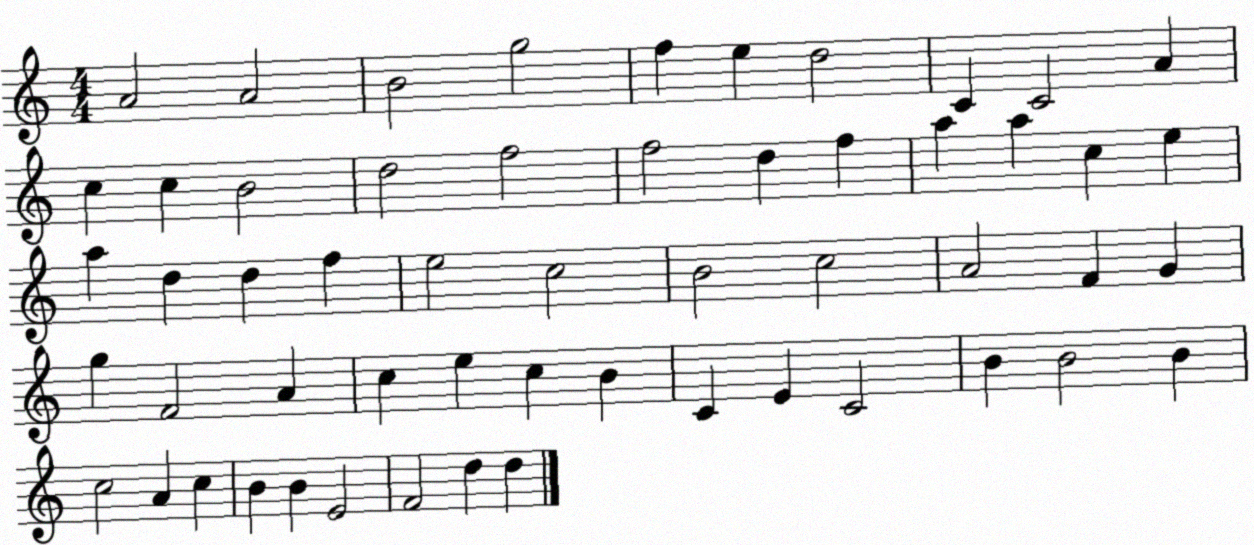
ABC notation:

X:1
T:
M:4/4
L:1/8
K:C
A4 A4 | B4 g4 | f2 e2 d4 | C2 C4 A2 |
c2 c2 B4 | d4 f4 | f4 d2 f2 | a2 a2 c2 e2 |
a2 d2 d2 f2 | e4 c4 | B4 c4 | A4 F2 G2 |
g2 F4 A2 | c2 e2 c2 B2 | C2 E2 C4 | B2 B4 B2 |
c4 A2 c2 | B2 B2 E4 | F4 d2 d2 |]